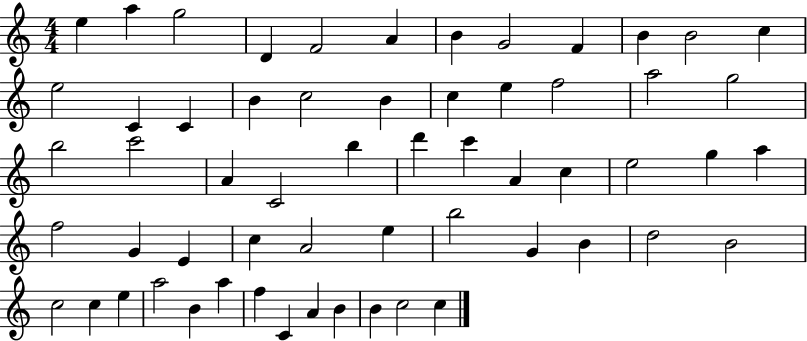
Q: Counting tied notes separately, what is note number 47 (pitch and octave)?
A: C5